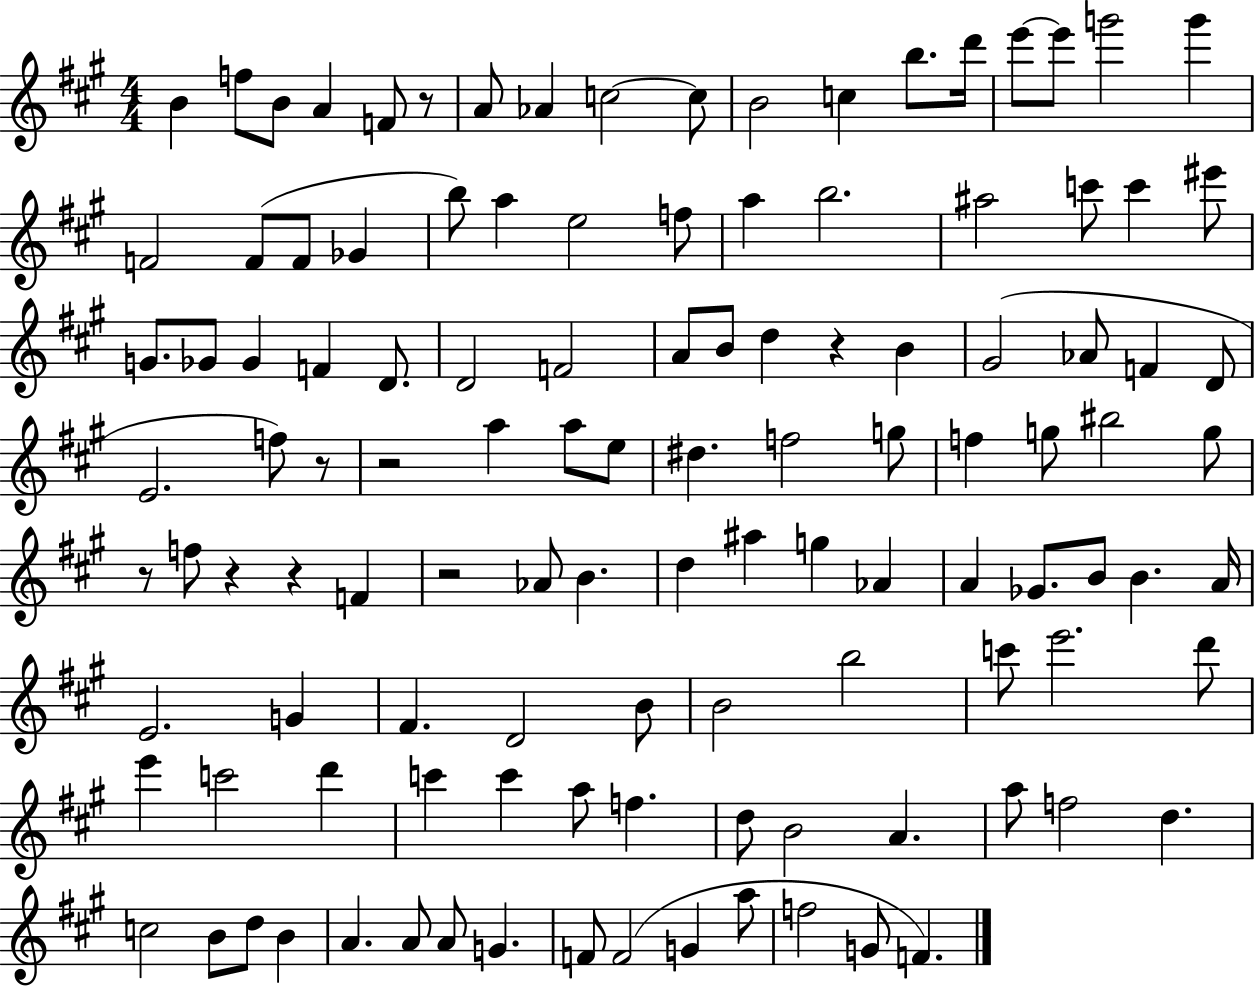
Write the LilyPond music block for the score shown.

{
  \clef treble
  \numericTimeSignature
  \time 4/4
  \key a \major
  b'4 f''8 b'8 a'4 f'8 r8 | a'8 aes'4 c''2~ c''8 | b'2 c''4 b''8. d'''16 | e'''8~ e'''8 g'''2 g'''4 | \break f'2 f'8( f'8 ges'4 | b''8) a''4 e''2 f''8 | a''4 b''2. | ais''2 c'''8 c'''4 eis'''8 | \break g'8. ges'8 ges'4 f'4 d'8. | d'2 f'2 | a'8 b'8 d''4 r4 b'4 | gis'2( aes'8 f'4 d'8 | \break e'2. f''8) r8 | r2 a''4 a''8 e''8 | dis''4. f''2 g''8 | f''4 g''8 bis''2 g''8 | \break r8 f''8 r4 r4 f'4 | r2 aes'8 b'4. | d''4 ais''4 g''4 aes'4 | a'4 ges'8. b'8 b'4. a'16 | \break e'2. g'4 | fis'4. d'2 b'8 | b'2 b''2 | c'''8 e'''2. d'''8 | \break e'''4 c'''2 d'''4 | c'''4 c'''4 a''8 f''4. | d''8 b'2 a'4. | a''8 f''2 d''4. | \break c''2 b'8 d''8 b'4 | a'4. a'8 a'8 g'4. | f'8 f'2( g'4 a''8 | f''2 g'8 f'4.) | \break \bar "|."
}